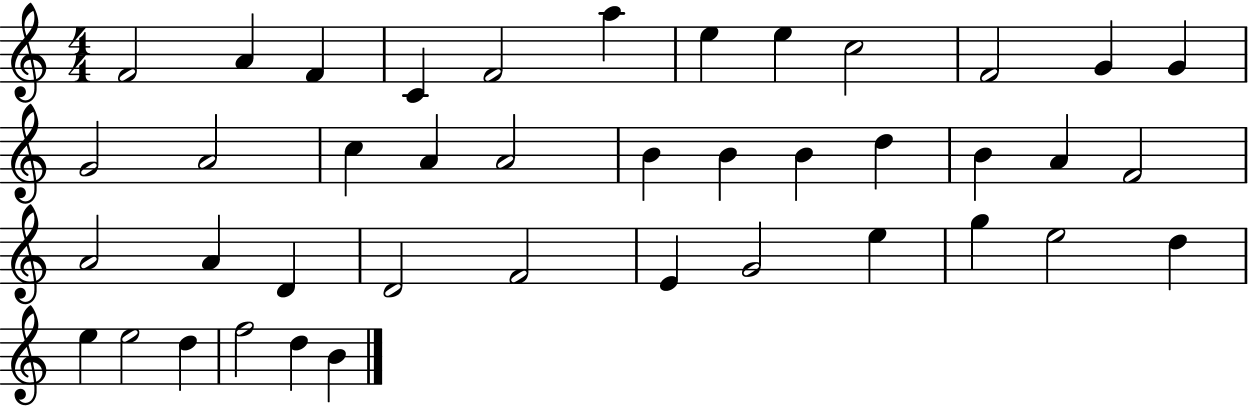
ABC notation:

X:1
T:
M:4/4
L:1/8
K:C
F4 A2 F2 | C2 F4 a2 | e2 e2 c4 | F4 G2 G2 |
G4 A4 | c2 A2 A4 | B2 B2 B2 d2 | B2 A2 F4 |
A4 A2 D2 | D4 F4 | E2 G4 e2 | g2 e4 d2 |
e2 e4 d2 | f4 d2 B2 |]